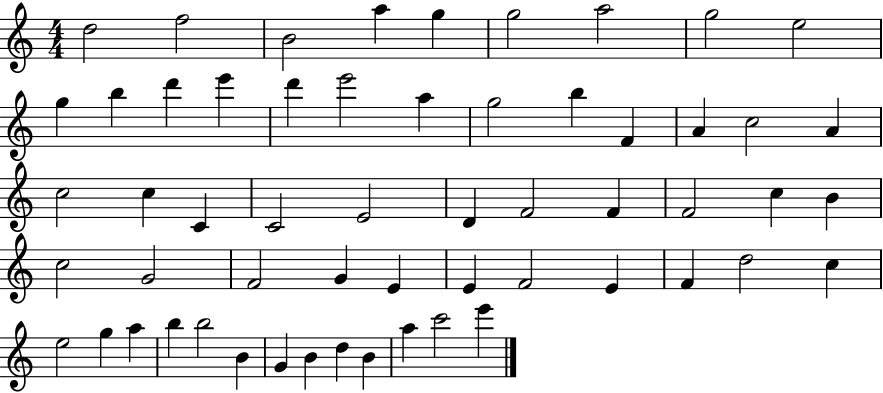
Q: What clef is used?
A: treble